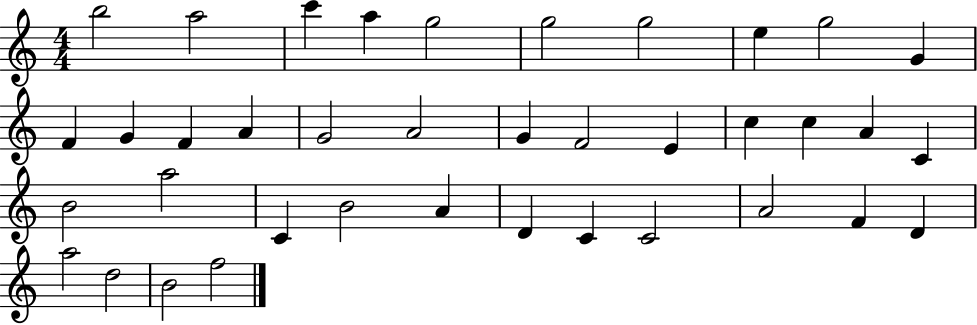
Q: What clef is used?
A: treble